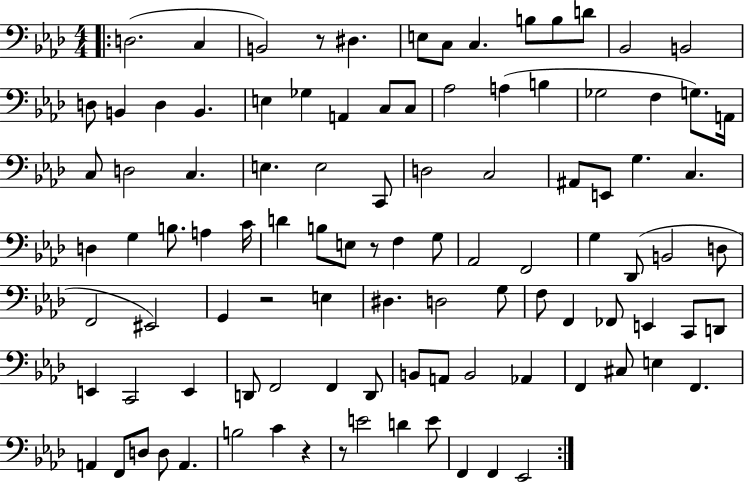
D3/h. C3/q B2/h R/e D#3/q. E3/e C3/e C3/q. B3/e B3/e D4/e Bb2/h B2/h D3/e B2/q D3/q B2/q. E3/q Gb3/q A2/q C3/e C3/e Ab3/h A3/q B3/q Gb3/h F3/q G3/e. A2/s C3/e D3/h C3/q. E3/q. E3/h C2/e D3/h C3/h A#2/e E2/e G3/q. C3/q. D3/q G3/q B3/e. A3/q C4/s D4/q B3/e E3/e R/e F3/q G3/e Ab2/h F2/h G3/q Db2/e B2/h D3/e F2/h E#2/h G2/q R/h E3/q D#3/q. D3/h G3/e F3/e F2/q Fb2/e E2/q C2/e D2/e E2/q C2/h E2/q D2/e F2/h F2/q D2/e B2/e A2/e B2/h Ab2/q F2/q C#3/e E3/q F2/q. A2/q F2/e D3/e D3/e A2/q. B3/h C4/q R/q R/e E4/h D4/q E4/e F2/q F2/q Eb2/h